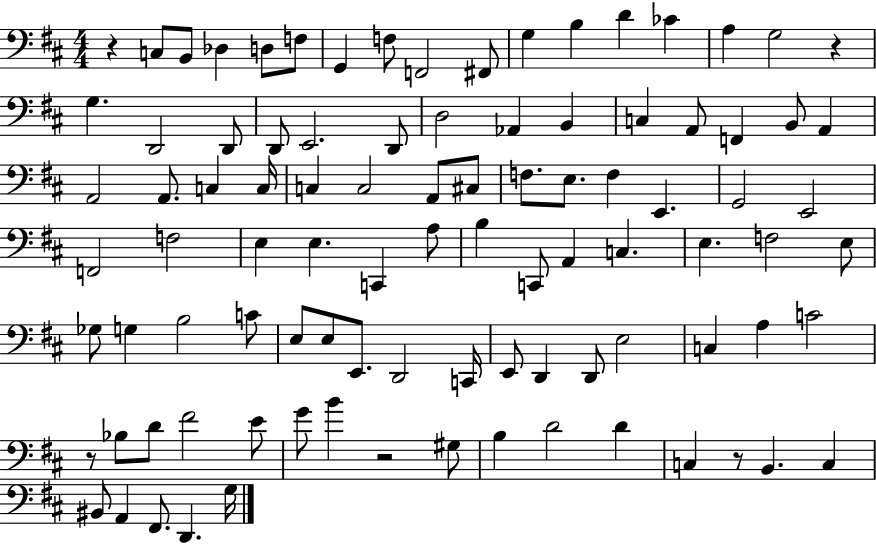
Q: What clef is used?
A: bass